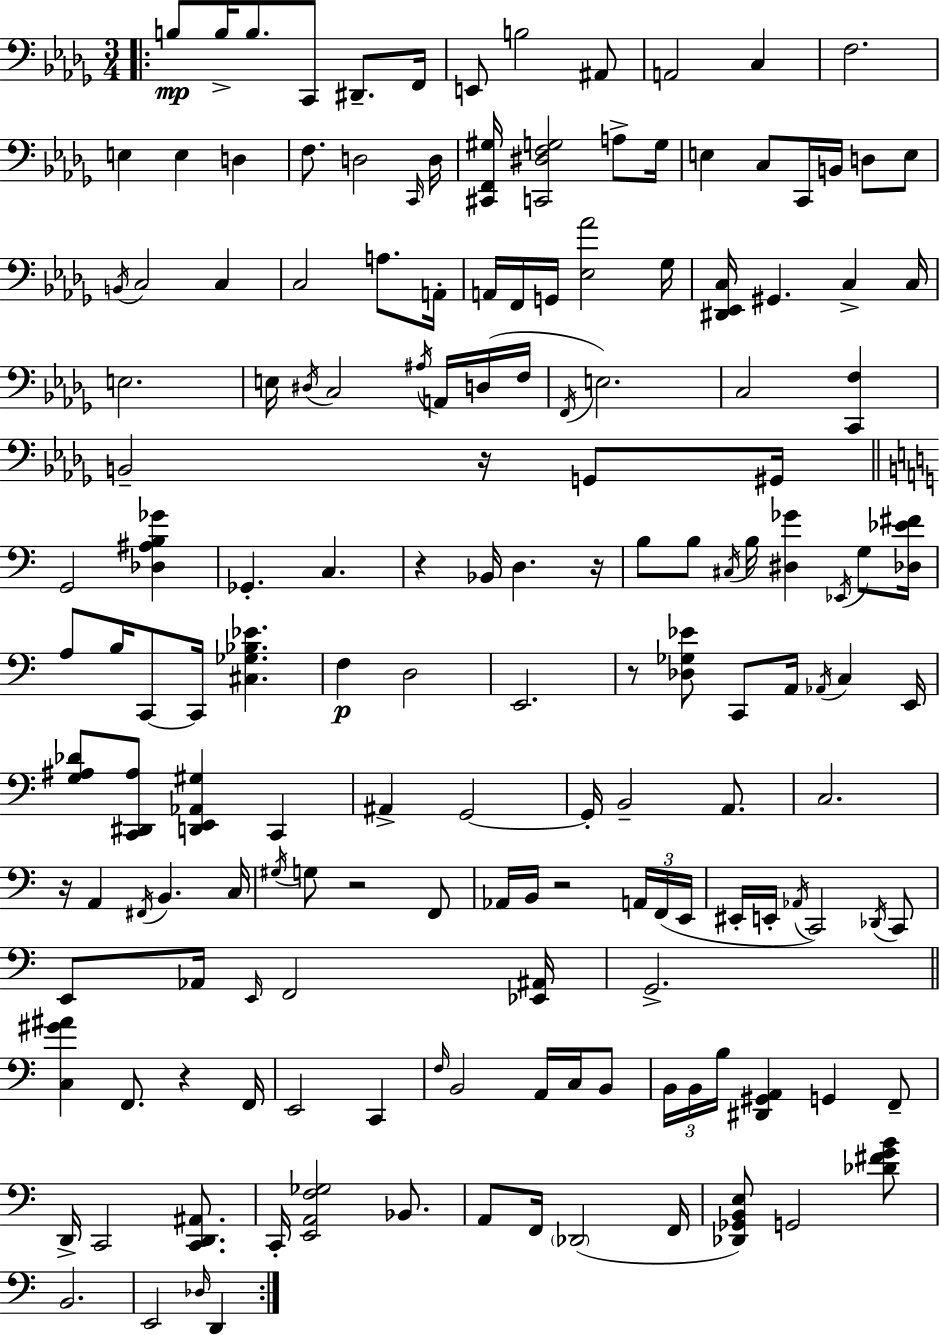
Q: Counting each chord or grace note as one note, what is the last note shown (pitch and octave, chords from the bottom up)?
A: D2